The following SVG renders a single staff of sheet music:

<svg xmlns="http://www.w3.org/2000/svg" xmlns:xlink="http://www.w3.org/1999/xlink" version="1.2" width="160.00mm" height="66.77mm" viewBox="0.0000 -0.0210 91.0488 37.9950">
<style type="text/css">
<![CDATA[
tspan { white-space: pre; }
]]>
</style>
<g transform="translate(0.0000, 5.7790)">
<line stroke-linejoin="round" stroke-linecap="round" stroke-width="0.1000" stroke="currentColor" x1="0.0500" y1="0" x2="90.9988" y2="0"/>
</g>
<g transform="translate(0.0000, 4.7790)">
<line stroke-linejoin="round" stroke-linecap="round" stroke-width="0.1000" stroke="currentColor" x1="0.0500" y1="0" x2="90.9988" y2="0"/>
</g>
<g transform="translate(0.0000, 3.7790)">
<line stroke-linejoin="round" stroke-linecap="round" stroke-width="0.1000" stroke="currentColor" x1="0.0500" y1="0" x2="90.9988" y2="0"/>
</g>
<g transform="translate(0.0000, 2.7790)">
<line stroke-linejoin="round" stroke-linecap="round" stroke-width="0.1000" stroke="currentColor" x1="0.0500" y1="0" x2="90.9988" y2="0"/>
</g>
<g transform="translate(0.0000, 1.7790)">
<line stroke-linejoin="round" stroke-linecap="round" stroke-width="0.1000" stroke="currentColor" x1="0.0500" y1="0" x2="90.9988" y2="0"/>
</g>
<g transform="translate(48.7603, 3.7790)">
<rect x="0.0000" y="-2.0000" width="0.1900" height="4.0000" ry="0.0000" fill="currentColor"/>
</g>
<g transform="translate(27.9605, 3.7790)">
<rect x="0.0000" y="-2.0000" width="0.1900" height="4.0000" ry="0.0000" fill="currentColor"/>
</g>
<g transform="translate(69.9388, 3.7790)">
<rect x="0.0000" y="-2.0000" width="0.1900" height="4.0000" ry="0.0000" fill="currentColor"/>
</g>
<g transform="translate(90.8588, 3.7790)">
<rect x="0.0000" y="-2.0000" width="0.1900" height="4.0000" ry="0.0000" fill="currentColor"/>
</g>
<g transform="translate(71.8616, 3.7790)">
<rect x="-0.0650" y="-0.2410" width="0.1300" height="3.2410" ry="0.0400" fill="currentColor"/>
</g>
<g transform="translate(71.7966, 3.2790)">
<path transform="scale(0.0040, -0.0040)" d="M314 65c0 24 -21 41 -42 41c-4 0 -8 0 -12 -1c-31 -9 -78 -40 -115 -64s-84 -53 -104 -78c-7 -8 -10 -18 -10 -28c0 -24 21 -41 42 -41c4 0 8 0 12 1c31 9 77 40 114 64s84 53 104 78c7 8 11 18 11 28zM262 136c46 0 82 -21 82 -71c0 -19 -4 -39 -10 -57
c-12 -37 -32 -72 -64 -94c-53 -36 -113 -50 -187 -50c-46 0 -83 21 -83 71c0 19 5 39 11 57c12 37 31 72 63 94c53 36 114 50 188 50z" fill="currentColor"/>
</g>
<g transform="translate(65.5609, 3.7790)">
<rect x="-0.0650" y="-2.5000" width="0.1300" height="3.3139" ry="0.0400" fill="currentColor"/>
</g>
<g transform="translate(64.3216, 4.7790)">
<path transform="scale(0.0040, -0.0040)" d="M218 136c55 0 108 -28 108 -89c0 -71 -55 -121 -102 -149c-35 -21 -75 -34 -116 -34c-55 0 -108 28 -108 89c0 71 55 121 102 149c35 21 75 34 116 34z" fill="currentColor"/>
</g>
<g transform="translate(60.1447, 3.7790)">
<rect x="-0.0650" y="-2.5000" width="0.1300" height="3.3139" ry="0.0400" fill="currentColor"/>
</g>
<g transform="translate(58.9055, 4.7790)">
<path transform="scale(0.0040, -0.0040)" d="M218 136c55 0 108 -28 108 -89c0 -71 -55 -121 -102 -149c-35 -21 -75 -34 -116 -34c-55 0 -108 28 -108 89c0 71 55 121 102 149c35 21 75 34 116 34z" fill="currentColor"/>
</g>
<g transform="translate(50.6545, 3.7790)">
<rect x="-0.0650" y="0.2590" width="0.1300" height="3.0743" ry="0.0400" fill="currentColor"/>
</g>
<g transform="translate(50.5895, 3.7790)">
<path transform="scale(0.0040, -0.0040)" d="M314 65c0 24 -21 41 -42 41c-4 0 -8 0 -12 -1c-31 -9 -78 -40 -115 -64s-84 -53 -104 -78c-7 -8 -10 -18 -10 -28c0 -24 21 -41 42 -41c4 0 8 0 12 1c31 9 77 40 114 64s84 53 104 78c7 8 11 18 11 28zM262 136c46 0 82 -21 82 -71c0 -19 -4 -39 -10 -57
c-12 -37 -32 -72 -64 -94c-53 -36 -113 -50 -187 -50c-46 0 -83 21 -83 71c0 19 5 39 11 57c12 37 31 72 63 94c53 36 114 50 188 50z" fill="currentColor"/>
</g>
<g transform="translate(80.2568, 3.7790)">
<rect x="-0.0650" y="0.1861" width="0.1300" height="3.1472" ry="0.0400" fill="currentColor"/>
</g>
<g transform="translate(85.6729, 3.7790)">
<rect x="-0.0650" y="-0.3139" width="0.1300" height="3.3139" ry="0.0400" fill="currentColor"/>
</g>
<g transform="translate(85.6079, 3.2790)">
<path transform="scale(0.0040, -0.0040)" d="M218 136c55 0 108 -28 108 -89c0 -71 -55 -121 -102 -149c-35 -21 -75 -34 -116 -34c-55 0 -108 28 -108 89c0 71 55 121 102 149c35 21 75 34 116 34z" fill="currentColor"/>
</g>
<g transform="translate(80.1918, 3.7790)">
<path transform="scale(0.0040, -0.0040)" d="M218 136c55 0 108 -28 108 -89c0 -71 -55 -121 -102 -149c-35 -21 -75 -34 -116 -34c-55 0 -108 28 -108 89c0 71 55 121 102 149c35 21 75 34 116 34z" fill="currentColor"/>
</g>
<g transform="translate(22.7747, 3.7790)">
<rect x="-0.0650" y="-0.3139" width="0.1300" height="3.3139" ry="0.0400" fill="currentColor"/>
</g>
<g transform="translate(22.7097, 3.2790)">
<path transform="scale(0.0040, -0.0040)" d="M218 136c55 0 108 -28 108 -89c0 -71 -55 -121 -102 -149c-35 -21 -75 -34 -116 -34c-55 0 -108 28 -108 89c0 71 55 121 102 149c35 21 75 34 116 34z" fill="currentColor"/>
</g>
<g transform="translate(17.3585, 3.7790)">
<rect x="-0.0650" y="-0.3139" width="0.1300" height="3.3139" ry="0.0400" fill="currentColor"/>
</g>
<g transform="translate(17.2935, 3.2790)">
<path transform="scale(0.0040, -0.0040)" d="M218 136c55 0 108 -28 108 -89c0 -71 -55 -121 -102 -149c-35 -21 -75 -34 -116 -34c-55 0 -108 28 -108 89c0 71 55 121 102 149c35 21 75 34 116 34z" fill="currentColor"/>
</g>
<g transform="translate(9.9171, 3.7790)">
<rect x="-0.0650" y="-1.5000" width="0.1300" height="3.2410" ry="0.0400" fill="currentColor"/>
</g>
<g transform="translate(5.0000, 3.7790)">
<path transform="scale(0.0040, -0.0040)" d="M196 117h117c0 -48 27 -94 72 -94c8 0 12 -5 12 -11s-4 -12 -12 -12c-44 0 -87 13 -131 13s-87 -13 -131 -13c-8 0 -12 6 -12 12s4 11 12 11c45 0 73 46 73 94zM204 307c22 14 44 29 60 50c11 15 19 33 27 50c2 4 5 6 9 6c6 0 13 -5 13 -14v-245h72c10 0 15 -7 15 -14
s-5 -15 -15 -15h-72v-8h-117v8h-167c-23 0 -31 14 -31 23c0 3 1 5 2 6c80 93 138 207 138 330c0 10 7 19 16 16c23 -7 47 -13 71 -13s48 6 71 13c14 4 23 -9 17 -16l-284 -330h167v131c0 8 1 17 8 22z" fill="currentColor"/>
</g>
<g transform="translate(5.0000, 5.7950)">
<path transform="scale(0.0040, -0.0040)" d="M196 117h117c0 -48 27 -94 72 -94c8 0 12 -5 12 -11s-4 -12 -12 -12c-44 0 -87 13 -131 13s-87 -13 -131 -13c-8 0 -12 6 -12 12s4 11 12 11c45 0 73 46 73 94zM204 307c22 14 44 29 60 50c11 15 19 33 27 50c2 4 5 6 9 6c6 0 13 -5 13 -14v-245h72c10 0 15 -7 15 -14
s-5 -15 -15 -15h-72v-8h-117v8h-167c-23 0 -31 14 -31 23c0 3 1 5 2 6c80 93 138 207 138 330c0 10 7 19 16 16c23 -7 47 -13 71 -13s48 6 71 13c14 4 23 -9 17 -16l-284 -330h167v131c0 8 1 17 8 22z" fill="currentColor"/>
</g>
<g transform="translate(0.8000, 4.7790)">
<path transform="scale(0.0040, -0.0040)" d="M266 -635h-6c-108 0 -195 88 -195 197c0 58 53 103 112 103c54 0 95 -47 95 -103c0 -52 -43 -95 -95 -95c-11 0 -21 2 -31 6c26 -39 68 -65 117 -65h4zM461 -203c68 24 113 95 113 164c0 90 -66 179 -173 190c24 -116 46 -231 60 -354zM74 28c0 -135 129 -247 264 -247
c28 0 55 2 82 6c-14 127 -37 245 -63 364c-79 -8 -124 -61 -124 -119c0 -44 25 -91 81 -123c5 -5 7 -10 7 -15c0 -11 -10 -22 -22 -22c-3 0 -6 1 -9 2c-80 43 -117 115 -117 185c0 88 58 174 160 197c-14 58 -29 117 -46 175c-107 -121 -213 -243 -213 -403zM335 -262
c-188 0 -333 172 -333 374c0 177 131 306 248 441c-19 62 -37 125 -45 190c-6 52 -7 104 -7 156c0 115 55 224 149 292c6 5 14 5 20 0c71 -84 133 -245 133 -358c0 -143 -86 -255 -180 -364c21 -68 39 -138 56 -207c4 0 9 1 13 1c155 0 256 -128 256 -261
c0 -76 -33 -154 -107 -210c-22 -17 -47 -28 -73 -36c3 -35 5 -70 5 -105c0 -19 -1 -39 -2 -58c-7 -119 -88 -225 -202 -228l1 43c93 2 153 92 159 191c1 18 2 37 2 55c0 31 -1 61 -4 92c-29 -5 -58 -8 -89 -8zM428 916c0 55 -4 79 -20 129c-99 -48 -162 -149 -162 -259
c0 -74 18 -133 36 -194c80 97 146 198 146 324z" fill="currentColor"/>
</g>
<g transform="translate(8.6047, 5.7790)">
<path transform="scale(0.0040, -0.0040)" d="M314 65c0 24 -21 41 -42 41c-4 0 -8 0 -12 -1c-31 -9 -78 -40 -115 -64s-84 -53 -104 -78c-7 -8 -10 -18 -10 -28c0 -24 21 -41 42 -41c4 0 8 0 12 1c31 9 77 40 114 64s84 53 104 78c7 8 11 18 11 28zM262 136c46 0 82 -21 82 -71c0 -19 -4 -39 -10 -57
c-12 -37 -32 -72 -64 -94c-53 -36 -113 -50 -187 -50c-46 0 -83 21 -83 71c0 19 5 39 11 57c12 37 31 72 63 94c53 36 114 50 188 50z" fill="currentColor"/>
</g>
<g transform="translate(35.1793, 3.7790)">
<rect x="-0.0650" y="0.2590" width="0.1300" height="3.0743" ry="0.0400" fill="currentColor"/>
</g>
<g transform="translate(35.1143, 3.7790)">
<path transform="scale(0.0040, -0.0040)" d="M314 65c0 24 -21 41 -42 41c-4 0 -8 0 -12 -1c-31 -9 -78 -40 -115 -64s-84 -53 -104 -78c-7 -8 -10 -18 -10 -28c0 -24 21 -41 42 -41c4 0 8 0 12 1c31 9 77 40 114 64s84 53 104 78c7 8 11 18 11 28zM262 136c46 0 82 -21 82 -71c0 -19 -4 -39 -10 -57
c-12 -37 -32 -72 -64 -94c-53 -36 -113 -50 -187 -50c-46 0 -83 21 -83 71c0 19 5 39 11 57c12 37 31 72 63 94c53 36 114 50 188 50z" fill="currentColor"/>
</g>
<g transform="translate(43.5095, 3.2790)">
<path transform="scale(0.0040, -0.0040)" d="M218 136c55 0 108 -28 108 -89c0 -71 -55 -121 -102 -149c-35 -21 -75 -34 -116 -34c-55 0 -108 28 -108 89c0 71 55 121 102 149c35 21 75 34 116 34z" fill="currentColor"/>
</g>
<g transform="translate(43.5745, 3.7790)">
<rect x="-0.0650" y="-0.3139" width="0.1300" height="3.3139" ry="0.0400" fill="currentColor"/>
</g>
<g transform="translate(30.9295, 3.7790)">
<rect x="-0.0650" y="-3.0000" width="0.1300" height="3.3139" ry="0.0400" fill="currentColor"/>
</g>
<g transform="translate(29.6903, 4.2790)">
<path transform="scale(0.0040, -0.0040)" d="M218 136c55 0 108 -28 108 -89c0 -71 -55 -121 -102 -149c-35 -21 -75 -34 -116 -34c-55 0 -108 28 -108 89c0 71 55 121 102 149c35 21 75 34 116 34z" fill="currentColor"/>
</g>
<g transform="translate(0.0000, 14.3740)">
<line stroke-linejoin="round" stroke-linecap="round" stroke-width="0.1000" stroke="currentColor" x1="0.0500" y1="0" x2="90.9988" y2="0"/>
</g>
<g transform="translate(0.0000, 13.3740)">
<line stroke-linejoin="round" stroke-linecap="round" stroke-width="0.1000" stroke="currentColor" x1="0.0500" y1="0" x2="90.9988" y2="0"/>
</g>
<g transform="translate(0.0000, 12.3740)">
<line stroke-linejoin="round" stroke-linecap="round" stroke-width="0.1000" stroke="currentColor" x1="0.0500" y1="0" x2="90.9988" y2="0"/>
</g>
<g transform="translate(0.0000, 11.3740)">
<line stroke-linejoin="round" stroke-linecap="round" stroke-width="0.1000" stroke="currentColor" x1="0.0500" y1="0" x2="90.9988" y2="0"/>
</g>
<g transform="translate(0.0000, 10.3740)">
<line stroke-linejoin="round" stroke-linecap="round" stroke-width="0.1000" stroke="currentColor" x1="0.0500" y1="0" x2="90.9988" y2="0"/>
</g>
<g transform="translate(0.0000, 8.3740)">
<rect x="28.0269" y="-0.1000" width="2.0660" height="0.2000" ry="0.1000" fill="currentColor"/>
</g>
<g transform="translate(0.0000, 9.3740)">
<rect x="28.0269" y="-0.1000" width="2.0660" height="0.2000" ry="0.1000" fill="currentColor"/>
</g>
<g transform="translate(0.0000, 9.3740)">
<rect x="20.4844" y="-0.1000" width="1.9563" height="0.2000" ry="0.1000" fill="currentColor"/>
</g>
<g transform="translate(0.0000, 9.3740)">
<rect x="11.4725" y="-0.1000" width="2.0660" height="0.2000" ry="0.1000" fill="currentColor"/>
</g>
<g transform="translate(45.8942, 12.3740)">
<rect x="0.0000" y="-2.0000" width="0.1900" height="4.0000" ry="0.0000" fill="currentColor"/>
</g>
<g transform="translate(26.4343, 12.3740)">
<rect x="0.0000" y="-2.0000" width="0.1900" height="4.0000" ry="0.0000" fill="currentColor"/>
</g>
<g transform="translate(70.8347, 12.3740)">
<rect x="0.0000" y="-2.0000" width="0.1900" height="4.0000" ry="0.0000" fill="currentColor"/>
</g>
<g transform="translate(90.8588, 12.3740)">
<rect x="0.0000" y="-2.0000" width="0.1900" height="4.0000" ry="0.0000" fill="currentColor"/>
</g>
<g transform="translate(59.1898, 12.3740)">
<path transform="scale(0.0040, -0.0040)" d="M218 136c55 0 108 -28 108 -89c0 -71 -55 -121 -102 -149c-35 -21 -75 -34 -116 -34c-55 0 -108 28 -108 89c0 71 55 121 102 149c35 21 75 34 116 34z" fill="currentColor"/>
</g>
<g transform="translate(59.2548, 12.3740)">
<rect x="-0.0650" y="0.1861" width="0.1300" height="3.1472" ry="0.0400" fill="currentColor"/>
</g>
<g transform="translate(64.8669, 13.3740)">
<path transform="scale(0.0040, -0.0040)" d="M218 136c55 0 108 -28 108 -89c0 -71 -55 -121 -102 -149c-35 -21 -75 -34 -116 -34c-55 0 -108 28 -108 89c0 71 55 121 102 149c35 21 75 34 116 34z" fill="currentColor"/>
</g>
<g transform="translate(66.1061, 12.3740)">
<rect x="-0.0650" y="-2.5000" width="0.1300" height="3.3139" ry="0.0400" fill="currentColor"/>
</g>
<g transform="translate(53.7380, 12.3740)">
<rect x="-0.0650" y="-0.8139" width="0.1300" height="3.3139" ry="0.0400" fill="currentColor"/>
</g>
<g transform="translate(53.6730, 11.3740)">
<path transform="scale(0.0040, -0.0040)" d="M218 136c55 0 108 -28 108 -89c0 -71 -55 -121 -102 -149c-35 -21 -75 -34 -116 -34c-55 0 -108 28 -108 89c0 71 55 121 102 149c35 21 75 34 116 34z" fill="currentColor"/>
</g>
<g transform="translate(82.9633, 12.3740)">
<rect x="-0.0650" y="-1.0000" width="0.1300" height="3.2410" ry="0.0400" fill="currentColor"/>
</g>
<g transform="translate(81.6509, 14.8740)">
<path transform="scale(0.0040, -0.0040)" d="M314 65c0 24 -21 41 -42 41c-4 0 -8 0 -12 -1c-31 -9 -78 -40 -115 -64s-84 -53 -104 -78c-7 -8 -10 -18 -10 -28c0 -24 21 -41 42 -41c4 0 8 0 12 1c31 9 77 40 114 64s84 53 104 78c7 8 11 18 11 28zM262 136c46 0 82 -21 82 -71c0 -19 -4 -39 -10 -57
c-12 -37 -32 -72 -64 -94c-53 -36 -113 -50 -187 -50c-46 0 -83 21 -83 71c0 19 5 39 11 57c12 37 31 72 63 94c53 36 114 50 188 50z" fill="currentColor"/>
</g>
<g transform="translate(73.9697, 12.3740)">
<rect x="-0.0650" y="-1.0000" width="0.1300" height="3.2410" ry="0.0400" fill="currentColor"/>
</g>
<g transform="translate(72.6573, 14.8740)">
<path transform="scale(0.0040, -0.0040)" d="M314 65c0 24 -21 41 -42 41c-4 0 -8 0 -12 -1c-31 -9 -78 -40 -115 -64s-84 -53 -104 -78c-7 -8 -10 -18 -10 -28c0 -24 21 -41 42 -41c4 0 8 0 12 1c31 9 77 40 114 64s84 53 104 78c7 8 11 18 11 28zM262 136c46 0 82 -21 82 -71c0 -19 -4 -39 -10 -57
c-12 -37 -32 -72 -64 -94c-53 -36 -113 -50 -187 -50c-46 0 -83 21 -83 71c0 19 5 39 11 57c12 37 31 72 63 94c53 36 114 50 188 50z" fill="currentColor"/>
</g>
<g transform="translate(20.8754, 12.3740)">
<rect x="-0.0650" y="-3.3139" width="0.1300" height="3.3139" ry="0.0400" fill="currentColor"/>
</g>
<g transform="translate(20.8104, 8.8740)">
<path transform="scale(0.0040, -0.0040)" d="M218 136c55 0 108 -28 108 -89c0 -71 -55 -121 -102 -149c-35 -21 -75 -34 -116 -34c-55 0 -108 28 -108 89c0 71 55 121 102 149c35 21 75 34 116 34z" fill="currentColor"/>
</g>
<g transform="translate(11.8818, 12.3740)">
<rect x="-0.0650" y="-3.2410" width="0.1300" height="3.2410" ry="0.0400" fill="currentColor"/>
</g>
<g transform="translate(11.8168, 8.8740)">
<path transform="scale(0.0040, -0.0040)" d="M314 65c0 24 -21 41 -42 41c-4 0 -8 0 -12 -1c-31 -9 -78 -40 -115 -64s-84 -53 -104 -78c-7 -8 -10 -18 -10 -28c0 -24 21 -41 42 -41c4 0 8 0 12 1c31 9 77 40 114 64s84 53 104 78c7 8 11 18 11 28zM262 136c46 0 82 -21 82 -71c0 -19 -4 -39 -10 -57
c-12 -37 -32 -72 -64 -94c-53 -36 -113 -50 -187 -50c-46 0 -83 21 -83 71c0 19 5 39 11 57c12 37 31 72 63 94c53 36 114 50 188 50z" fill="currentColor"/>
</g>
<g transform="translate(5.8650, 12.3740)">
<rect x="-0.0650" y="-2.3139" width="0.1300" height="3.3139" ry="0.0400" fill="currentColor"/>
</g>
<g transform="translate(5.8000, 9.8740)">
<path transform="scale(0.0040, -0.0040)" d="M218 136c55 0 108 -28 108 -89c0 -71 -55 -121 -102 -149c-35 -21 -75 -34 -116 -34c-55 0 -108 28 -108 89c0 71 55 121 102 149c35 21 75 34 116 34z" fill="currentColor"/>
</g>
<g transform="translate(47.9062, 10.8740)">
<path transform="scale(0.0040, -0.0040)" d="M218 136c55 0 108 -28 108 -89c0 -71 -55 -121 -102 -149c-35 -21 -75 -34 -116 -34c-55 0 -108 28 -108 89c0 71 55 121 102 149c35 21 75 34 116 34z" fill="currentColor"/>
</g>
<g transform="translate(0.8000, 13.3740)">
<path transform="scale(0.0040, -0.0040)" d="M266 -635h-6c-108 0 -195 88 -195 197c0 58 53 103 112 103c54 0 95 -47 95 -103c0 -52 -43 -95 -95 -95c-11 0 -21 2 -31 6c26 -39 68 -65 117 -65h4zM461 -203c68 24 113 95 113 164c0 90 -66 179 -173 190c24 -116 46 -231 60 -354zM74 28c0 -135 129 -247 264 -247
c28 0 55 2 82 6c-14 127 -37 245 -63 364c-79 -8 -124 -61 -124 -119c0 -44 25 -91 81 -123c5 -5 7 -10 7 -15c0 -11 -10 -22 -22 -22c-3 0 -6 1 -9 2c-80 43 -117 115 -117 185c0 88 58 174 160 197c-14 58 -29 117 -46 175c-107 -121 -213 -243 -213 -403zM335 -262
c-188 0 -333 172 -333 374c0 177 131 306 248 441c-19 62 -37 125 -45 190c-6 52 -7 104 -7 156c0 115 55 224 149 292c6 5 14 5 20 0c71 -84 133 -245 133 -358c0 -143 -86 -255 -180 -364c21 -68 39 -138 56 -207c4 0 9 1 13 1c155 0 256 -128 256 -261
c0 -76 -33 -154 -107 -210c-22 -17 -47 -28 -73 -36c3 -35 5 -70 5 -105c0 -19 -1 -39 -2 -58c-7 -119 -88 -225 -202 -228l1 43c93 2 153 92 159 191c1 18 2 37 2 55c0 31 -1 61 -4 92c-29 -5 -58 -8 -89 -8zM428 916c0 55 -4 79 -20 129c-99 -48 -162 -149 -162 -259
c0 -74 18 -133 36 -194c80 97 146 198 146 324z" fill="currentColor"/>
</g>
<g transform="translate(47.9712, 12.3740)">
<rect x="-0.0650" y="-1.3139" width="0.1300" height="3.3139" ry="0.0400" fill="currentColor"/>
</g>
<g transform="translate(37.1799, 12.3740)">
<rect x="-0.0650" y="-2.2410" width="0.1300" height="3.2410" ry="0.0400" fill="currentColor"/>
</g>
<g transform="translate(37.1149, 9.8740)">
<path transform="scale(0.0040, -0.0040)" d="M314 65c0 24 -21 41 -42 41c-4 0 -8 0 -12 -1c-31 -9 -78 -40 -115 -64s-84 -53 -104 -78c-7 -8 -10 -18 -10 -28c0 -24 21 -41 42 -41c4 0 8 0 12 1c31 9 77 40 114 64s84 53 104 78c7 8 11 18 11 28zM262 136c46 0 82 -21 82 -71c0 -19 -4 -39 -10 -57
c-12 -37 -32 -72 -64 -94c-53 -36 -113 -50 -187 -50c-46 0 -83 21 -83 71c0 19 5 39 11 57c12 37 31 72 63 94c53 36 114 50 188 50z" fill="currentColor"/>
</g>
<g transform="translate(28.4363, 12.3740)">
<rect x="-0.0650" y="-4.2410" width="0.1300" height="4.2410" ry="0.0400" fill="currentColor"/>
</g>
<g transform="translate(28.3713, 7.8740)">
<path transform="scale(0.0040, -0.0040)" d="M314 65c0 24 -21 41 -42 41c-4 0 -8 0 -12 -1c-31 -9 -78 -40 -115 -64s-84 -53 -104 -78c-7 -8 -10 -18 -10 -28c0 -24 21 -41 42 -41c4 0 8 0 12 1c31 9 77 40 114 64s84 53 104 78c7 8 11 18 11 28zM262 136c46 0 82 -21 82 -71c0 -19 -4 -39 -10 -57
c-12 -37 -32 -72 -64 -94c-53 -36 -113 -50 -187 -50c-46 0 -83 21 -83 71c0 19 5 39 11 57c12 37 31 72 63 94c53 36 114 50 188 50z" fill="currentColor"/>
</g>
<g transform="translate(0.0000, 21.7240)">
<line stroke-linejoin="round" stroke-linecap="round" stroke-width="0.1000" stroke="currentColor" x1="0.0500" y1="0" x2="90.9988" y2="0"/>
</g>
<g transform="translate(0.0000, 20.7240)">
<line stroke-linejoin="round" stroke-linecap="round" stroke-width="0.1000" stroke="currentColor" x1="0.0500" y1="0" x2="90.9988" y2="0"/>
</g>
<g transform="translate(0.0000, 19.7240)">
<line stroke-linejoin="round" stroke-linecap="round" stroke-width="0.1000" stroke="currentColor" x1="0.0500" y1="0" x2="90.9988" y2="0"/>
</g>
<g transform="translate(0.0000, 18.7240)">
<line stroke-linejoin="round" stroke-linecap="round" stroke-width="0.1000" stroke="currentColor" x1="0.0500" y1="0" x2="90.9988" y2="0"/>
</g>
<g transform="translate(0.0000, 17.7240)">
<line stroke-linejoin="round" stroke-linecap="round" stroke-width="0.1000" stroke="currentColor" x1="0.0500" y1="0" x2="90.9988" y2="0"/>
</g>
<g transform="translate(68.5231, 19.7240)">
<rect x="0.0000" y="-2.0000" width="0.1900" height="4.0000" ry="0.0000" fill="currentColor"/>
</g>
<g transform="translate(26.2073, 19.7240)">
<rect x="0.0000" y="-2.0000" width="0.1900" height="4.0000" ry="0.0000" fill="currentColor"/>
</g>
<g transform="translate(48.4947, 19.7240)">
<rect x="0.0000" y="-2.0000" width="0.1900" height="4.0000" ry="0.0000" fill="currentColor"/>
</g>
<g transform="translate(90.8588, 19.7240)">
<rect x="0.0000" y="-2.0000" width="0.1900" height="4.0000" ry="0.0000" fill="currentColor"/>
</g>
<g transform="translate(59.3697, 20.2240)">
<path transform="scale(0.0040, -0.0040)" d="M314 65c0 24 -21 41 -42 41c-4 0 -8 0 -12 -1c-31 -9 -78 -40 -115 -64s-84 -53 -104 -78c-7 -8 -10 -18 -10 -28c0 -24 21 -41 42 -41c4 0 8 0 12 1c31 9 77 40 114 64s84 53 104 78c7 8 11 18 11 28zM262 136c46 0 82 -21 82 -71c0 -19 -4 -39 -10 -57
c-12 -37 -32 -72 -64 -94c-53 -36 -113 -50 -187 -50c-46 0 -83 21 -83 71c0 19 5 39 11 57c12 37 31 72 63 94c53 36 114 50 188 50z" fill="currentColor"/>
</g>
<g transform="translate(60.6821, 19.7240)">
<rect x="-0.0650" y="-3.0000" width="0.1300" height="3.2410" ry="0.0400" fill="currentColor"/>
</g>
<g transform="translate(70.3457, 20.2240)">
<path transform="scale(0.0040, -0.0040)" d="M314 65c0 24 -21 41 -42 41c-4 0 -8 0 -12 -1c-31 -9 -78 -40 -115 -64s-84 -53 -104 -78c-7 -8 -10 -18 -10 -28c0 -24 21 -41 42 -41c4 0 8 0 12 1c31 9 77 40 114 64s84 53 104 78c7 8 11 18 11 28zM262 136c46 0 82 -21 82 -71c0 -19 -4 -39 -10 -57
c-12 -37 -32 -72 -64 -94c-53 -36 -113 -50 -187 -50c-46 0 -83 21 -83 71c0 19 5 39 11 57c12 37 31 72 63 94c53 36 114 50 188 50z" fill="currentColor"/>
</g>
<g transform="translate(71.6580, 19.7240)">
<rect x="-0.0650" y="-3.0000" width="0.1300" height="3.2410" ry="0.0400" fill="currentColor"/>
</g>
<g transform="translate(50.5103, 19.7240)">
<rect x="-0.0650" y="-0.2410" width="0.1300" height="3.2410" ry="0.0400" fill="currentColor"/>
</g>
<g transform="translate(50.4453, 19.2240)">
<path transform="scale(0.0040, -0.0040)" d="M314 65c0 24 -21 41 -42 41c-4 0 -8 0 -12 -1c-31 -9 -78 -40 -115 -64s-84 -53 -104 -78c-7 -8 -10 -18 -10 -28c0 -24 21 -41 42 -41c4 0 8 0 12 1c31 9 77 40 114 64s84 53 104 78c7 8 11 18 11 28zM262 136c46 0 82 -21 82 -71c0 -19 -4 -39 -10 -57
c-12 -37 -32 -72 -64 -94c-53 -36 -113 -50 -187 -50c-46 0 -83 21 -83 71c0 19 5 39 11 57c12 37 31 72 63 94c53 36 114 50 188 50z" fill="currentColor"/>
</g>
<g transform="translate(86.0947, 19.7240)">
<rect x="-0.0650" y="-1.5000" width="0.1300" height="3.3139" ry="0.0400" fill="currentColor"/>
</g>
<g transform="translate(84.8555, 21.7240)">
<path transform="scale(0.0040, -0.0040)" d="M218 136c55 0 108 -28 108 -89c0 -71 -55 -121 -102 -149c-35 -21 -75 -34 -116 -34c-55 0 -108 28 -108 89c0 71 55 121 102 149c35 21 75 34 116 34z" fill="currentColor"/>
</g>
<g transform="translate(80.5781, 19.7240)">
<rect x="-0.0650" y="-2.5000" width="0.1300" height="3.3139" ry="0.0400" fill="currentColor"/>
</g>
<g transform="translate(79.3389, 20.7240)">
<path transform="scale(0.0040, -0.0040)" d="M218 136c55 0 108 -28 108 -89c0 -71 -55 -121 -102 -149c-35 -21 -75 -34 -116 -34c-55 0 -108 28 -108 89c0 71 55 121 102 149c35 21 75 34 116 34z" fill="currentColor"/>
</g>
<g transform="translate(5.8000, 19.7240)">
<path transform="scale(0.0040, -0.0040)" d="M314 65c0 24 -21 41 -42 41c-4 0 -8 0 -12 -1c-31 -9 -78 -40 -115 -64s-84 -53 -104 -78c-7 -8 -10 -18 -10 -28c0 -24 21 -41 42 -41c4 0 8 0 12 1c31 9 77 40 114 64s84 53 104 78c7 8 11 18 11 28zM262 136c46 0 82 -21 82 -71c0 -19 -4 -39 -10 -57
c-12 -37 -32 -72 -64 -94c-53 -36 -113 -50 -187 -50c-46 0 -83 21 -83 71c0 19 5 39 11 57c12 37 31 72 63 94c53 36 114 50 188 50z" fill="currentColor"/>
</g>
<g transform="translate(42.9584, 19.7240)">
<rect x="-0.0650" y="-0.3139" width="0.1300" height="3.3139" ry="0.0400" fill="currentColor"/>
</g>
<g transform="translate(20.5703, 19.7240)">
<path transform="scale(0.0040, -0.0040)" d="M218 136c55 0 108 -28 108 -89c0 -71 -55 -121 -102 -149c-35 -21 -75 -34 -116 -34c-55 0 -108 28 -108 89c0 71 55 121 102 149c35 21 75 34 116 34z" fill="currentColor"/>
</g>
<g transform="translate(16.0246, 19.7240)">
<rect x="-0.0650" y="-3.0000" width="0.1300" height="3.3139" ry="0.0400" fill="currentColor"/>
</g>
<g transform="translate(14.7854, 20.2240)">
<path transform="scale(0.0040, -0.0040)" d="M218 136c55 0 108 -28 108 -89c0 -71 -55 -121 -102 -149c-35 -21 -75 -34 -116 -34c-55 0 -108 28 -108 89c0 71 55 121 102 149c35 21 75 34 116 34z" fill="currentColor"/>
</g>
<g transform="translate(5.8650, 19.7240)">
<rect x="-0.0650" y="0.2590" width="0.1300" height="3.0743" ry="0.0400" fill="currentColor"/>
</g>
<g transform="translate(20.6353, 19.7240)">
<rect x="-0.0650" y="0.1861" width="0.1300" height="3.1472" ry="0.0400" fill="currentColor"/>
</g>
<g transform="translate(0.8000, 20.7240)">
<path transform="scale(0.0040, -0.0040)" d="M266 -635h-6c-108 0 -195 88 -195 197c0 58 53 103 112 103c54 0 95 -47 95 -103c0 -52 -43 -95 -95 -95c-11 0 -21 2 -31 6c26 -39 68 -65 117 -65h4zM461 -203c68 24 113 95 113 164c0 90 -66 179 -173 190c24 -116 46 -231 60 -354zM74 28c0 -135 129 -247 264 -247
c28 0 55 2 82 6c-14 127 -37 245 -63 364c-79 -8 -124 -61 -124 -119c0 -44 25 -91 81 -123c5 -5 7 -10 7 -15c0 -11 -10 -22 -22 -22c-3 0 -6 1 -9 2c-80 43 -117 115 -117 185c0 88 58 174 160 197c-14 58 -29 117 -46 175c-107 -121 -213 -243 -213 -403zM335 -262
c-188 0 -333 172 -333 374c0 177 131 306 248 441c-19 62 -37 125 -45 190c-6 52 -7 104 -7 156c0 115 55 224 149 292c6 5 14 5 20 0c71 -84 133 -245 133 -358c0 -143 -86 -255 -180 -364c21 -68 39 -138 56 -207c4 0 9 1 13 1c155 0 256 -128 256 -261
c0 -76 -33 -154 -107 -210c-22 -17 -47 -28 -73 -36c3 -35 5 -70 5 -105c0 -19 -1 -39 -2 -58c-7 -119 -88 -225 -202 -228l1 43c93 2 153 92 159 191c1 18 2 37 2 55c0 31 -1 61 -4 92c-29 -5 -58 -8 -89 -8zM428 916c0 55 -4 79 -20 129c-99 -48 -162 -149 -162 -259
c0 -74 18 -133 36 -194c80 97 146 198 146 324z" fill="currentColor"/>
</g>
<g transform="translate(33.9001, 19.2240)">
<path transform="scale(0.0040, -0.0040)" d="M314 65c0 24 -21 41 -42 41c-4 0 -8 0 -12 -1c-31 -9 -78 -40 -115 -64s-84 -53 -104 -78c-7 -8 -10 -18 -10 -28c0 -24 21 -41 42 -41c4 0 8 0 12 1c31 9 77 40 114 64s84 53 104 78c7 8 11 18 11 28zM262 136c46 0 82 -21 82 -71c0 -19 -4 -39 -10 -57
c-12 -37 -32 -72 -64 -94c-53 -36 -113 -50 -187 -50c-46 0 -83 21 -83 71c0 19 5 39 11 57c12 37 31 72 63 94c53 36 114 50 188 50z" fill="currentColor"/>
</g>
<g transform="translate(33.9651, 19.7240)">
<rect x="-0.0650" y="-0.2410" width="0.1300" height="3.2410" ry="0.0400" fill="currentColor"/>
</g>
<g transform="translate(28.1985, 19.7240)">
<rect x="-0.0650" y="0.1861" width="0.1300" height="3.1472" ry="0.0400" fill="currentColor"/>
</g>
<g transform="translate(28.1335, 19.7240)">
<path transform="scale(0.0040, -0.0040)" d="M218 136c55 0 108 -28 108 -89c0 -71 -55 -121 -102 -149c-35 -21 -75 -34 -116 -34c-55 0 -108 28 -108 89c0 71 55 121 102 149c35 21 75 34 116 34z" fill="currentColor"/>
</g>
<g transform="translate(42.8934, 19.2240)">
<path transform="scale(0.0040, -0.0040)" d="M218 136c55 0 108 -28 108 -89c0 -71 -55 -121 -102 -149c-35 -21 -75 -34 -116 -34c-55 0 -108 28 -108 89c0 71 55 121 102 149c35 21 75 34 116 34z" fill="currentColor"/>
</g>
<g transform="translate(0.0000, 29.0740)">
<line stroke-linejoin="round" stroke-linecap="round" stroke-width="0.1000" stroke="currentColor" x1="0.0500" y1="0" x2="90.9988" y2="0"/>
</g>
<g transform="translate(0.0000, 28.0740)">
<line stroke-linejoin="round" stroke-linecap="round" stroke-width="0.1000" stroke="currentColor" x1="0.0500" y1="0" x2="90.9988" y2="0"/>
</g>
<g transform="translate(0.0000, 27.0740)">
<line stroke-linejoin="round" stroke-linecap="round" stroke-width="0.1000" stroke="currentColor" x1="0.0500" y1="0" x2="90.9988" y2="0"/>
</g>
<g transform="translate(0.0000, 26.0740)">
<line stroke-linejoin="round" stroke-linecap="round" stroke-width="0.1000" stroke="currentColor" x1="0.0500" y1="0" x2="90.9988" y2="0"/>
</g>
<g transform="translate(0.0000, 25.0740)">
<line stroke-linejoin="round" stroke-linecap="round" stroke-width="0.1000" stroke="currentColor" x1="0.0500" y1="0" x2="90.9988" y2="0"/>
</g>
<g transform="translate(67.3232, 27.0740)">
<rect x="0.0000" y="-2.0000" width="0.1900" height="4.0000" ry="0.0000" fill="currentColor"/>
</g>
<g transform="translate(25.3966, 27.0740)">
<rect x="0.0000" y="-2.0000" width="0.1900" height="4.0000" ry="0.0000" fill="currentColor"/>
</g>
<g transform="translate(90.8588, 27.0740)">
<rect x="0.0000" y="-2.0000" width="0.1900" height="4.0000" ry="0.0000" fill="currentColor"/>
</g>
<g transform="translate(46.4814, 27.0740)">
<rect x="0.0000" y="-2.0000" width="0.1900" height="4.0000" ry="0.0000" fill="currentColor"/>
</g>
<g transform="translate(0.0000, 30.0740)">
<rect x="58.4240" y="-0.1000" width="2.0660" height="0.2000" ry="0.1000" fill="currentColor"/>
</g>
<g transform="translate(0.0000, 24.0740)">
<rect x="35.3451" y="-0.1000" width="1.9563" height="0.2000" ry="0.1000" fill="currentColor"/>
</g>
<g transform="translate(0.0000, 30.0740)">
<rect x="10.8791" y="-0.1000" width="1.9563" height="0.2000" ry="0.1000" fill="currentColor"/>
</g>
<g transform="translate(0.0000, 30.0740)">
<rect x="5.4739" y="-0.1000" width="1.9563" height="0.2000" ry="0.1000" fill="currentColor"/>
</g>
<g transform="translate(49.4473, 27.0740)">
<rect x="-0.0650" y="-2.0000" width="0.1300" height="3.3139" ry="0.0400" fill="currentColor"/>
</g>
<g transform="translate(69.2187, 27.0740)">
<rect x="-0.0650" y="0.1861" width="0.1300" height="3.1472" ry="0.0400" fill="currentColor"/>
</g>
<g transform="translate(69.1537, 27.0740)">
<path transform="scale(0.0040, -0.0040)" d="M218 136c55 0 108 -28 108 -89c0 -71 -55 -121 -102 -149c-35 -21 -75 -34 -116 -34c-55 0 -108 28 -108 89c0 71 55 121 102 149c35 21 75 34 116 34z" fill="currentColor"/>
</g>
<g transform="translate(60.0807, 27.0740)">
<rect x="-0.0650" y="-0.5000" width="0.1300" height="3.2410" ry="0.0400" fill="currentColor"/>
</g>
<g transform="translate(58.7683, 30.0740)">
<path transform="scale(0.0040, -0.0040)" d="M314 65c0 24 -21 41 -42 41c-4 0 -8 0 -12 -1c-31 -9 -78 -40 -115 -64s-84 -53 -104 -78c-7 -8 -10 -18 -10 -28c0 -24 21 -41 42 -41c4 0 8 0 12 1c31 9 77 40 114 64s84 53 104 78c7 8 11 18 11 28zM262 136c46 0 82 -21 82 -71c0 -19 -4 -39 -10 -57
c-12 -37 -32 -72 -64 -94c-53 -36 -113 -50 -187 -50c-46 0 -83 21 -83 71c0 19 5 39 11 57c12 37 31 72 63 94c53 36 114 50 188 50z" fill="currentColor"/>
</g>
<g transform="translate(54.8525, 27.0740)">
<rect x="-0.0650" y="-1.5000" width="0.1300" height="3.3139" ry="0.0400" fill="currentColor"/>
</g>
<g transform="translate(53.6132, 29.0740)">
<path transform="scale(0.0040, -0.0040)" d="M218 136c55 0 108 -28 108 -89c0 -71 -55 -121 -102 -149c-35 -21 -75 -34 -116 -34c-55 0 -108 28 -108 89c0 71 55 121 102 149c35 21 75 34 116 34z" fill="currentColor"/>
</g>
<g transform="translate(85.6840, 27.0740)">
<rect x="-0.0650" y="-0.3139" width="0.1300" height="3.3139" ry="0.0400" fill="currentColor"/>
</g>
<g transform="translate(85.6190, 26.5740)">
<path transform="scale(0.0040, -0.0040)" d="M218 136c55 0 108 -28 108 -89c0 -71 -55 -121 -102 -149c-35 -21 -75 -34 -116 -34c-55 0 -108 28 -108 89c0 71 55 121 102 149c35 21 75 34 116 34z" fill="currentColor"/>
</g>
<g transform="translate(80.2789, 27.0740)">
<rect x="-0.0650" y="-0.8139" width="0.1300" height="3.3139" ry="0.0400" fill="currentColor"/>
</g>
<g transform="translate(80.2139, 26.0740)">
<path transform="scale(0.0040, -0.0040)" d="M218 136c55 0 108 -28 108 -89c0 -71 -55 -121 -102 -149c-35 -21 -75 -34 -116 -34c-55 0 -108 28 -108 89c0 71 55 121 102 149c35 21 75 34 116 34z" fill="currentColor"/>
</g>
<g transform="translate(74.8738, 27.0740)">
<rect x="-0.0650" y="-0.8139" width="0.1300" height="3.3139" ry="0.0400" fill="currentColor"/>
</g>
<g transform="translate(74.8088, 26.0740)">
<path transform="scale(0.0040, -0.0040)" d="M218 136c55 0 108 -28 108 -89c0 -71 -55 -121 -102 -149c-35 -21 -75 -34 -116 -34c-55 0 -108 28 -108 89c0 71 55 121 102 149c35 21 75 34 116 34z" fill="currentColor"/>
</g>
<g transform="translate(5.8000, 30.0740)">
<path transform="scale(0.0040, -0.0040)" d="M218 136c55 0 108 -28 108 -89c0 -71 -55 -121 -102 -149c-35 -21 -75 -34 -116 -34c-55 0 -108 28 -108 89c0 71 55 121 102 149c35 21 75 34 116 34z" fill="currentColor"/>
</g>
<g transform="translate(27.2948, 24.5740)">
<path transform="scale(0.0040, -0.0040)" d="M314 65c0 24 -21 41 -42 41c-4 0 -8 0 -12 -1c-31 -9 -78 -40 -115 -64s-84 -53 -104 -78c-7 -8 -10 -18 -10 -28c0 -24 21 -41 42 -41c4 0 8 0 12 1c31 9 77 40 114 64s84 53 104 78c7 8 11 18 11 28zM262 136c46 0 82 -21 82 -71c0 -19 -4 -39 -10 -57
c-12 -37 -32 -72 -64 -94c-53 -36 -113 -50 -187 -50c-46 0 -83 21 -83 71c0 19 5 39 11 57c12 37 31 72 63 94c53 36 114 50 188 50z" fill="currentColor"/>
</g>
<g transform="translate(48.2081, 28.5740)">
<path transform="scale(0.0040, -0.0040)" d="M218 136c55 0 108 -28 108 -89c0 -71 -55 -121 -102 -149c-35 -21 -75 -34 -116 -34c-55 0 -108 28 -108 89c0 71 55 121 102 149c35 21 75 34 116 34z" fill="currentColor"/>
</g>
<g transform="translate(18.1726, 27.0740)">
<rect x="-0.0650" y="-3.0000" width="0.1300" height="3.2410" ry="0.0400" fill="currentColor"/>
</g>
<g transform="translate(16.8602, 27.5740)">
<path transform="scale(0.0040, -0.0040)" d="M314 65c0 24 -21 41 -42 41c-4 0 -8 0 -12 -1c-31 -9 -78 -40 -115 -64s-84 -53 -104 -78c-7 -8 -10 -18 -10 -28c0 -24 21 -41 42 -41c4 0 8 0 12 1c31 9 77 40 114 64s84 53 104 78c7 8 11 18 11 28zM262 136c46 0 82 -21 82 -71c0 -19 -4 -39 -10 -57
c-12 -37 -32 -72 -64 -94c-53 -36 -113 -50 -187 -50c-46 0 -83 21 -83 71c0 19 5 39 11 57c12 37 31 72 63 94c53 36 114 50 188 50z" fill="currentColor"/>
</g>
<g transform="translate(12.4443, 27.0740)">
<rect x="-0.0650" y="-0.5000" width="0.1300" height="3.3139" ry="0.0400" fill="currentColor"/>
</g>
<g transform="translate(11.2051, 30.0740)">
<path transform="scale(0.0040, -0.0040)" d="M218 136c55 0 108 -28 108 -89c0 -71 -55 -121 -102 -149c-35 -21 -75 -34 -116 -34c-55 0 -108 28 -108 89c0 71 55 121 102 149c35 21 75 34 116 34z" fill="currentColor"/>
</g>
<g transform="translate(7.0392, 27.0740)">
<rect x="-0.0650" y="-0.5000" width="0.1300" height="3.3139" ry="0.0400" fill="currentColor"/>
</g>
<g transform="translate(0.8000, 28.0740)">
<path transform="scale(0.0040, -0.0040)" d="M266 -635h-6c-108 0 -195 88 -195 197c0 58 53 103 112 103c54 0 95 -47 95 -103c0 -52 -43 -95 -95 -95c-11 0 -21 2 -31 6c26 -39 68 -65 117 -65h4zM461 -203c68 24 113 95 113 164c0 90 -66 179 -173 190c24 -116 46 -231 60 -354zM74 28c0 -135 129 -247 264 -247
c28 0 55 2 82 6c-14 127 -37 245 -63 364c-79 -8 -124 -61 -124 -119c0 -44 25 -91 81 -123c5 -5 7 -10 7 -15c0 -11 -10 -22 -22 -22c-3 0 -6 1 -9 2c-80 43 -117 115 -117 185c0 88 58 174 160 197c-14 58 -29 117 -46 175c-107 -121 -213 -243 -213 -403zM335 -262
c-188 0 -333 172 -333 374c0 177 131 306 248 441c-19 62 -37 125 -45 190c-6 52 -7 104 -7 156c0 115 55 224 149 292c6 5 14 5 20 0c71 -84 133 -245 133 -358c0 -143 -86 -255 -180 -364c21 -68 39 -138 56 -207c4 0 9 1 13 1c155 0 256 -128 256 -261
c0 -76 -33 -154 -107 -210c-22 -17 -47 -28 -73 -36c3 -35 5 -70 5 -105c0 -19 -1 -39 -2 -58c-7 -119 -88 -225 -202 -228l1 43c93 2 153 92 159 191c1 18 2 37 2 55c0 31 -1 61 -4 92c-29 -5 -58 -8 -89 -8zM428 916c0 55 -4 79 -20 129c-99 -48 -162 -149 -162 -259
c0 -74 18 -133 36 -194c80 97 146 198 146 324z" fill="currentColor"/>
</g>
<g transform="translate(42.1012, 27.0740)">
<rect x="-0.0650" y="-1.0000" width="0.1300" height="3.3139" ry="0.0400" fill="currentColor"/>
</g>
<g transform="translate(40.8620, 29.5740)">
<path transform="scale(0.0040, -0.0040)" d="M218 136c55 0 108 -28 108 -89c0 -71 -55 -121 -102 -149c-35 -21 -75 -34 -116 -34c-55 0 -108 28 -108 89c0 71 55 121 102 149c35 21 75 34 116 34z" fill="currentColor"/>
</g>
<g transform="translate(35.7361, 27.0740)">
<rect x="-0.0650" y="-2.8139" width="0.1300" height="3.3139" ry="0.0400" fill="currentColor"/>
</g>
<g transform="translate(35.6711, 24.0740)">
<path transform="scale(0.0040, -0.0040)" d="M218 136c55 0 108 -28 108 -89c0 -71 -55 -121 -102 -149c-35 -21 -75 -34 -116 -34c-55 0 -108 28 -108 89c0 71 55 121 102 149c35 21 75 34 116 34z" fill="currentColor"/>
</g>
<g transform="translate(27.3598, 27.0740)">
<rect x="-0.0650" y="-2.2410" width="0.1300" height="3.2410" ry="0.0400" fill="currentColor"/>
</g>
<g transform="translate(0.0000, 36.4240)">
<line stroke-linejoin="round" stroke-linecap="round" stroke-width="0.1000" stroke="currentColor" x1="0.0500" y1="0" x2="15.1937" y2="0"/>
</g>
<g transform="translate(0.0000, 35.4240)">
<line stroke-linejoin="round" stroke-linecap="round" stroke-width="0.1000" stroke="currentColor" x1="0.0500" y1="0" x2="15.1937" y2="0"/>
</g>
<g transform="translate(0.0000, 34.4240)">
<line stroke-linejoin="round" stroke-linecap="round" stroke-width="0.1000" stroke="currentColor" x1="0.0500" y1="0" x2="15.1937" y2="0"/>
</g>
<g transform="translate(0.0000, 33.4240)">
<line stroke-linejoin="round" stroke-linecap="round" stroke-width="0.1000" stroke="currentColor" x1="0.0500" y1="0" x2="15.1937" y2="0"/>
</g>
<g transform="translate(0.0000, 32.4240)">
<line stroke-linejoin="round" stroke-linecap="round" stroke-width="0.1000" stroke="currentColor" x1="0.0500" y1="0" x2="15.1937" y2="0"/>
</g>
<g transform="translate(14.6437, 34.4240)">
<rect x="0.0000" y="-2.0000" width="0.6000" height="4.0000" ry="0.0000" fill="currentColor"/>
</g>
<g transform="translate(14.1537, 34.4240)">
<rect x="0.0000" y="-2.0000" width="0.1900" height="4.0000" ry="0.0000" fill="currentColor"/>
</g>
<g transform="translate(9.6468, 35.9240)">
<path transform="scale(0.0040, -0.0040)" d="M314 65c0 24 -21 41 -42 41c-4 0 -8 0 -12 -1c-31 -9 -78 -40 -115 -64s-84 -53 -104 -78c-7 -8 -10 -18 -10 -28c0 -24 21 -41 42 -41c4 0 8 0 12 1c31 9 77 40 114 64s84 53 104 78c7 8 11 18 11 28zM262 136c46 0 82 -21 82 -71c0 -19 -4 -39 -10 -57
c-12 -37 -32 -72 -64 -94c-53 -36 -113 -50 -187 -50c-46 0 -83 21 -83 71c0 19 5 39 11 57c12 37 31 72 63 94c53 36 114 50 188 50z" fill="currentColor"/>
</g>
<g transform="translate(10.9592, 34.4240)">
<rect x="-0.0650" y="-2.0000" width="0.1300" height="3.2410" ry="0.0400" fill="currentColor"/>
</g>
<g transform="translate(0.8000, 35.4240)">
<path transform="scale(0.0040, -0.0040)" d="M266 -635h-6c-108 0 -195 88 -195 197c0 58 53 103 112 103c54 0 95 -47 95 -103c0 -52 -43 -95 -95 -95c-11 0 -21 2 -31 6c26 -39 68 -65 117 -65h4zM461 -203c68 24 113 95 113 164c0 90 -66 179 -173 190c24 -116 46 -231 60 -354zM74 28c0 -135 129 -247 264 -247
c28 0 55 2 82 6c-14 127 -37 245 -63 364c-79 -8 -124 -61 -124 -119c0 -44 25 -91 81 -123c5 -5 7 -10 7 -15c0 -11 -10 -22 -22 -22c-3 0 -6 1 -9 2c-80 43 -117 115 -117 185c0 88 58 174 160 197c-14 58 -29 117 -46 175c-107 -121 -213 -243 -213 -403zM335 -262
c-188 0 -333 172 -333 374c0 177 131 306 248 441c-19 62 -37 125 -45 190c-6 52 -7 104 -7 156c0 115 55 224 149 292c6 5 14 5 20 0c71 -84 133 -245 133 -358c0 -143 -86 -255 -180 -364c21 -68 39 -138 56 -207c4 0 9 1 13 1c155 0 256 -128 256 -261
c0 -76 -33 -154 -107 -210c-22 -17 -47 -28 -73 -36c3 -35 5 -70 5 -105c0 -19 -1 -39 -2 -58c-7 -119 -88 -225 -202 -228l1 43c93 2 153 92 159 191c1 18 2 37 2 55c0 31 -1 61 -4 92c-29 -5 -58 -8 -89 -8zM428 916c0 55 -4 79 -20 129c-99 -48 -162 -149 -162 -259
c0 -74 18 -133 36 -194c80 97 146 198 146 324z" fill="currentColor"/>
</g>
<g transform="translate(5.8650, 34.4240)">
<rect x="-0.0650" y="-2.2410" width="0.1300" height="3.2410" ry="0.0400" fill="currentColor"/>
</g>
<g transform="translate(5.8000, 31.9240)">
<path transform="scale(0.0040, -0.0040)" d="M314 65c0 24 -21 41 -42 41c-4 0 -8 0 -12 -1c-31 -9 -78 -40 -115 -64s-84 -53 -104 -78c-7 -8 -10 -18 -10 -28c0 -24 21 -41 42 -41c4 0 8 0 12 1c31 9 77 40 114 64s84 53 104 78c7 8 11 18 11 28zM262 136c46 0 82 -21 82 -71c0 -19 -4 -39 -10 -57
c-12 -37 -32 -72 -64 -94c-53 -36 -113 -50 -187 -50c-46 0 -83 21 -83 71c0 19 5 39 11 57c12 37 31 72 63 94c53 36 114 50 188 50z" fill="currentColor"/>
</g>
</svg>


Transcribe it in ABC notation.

X:1
T:
M:4/4
L:1/8
K:C
E4 c2 c2 | A2 B4 c2 | B4 G2 G2 | c4 B2 c2 |
g2 b4 b2 | d'4 g4 | e2 d2 B2 G2 | D4 D4 |
B4 A2 B2 | B2 c4 c2 | c4 A4 | A4 G2 E2 |
C2 C2 A4 | g4 a2 D2 | F2 E2 C4 | B2 d2 d2 c2 |
g4 F4 |]